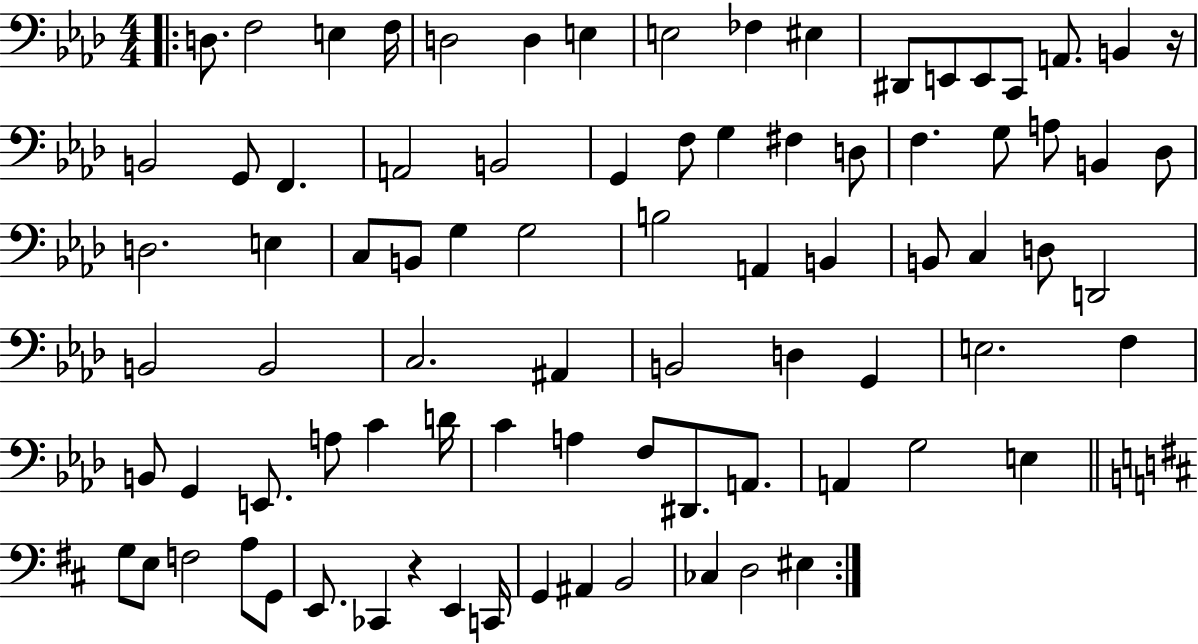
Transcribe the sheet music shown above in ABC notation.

X:1
T:
M:4/4
L:1/8
K:Ab clef=bass
|: =D,3/2 F,4 =E,2 F,/2 | =D,4 =D,2 =E,2 | =E,4 _F,2 ^E,2 | ^D,, =E,, =E,, C,, =A,,3/2 =B,,2 z/2 |
=B,,4 G,, F,,3 | =A,,4 =B,,4 | G,,2 F, G,2 ^F,2 =D, | F,3 G, =A, =B,,2 D, |
=D,6 =E,2 | C, =B,, G,2 G,4 | =B,4 =A,,2 =B,,2 | =B,, C,2 =D, =D,,4 |
=B,,4 =B,,4 | C,6 ^A,,2 | =B,,4 =D,2 G,,2 | =E,6 F,2 |
=B,, G,,2 =E,,3/2 =A, C2 =D/2 | C2 =A,2 F, ^D,,3/2 =A,,3/2 | =A,,2 G,4 =E,2 ||
K:Bm clef=bass
G, E, =F,4 A, G,, | E,,3/2 _C,,2 z2 E,,2 =C,,/2 | G,,2 ^A,,2 B,,4 | _C,2 D,4 ^E,2 :|